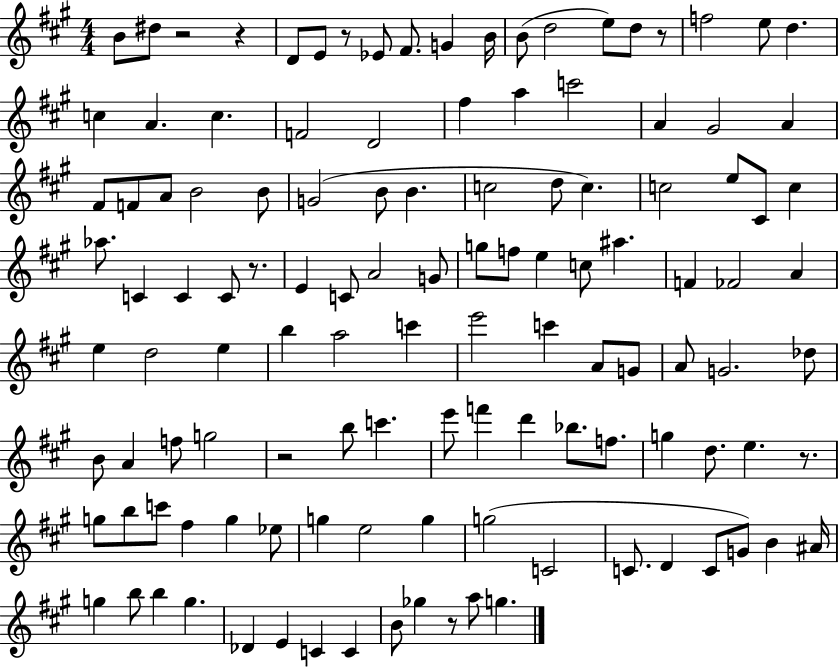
{
  \clef treble
  \numericTimeSignature
  \time 4/4
  \key a \major
  b'8 dis''8 r2 r4 | d'8 e'8 r8 ees'8 fis'8. g'4 b'16 | b'8( d''2 e''8) d''8 r8 | f''2 e''8 d''4. | \break c''4 a'4. c''4. | f'2 d'2 | fis''4 a''4 c'''2 | a'4 gis'2 a'4 | \break fis'8 f'8 a'8 b'2 b'8 | g'2( b'8 b'4. | c''2 d''8 c''4.) | c''2 e''8 cis'8 c''4 | \break aes''8. c'4 c'4 c'8 r8. | e'4 c'8 a'2 g'8 | g''8 f''8 e''4 c''8 ais''4. | f'4 fes'2 a'4 | \break e''4 d''2 e''4 | b''4 a''2 c'''4 | e'''2 c'''4 a'8 g'8 | a'8 g'2. des''8 | \break b'8 a'4 f''8 g''2 | r2 b''8 c'''4. | e'''8 f'''4 d'''4 bes''8. f''8. | g''4 d''8. e''4. r8. | \break g''8 b''8 c'''8 fis''4 g''4 ees''8 | g''4 e''2 g''4 | g''2( c'2 | c'8. d'4 c'8 g'8) b'4 ais'16 | \break g''4 b''8 b''4 g''4. | des'4 e'4 c'4 c'4 | b'8 ges''4 r8 a''8 g''4. | \bar "|."
}